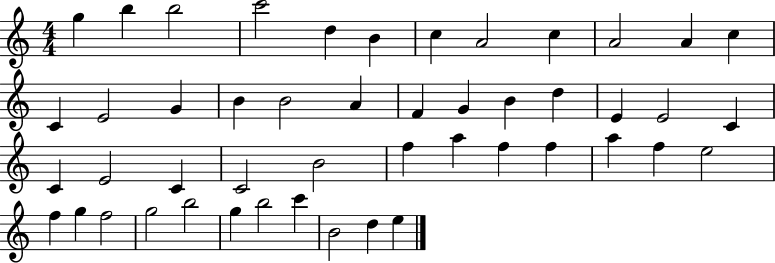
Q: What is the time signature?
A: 4/4